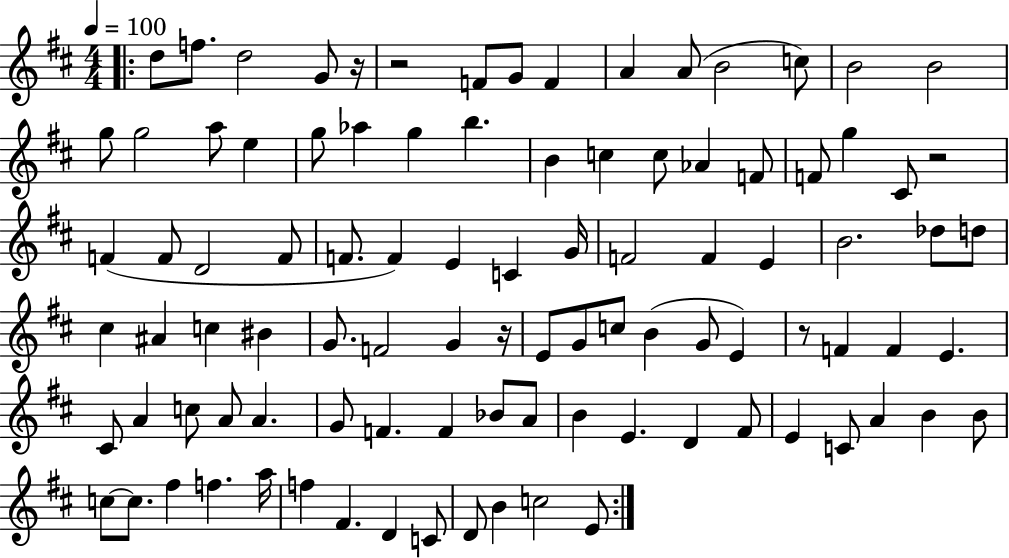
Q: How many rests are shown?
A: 5